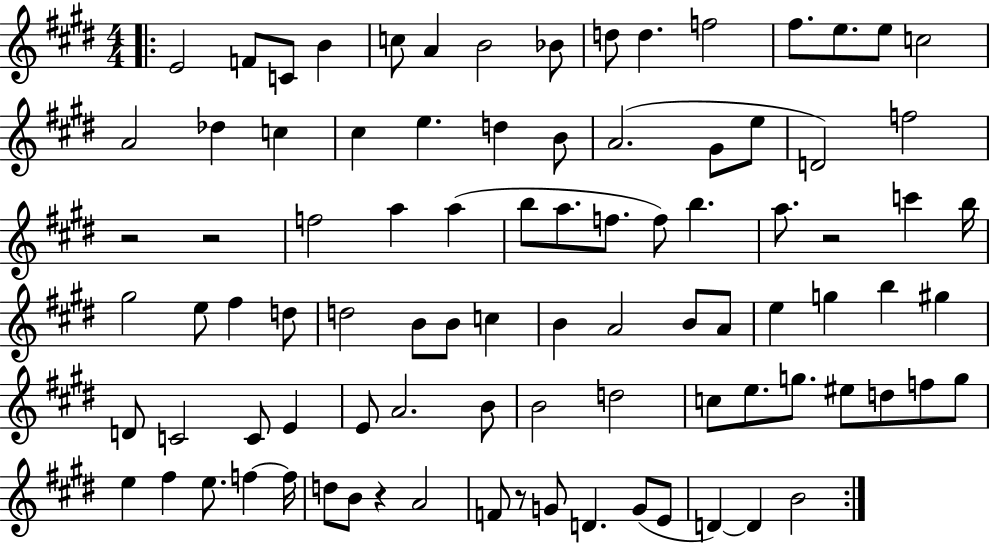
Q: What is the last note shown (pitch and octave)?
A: B4